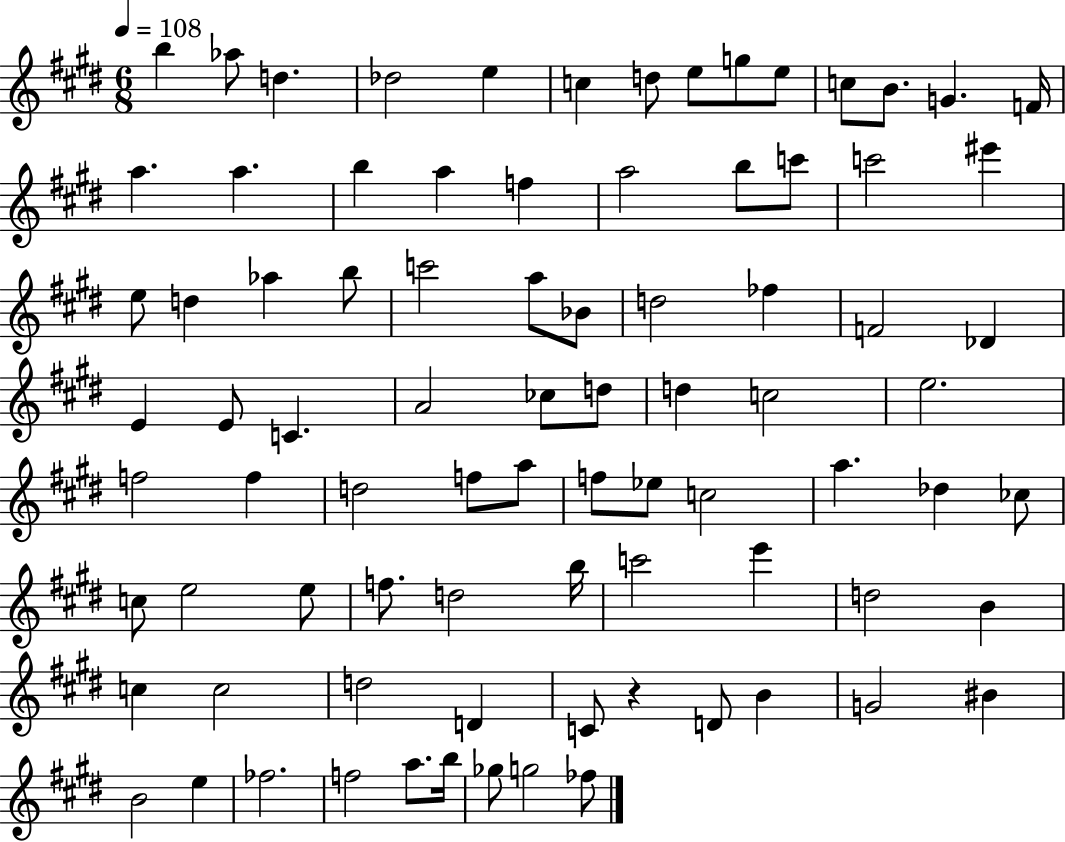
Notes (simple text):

B5/q Ab5/e D5/q. Db5/h E5/q C5/q D5/e E5/e G5/e E5/e C5/e B4/e. G4/q. F4/s A5/q. A5/q. B5/q A5/q F5/q A5/h B5/e C6/e C6/h E#6/q E5/e D5/q Ab5/q B5/e C6/h A5/e Bb4/e D5/h Fb5/q F4/h Db4/q E4/q E4/e C4/q. A4/h Cb5/e D5/e D5/q C5/h E5/h. F5/h F5/q D5/h F5/e A5/e F5/e Eb5/e C5/h A5/q. Db5/q Cb5/e C5/e E5/h E5/e F5/e. D5/h B5/s C6/h E6/q D5/h B4/q C5/q C5/h D5/h D4/q C4/e R/q D4/e B4/q G4/h B#4/q B4/h E5/q Fb5/h. F5/h A5/e. B5/s Gb5/e G5/h Fb5/e